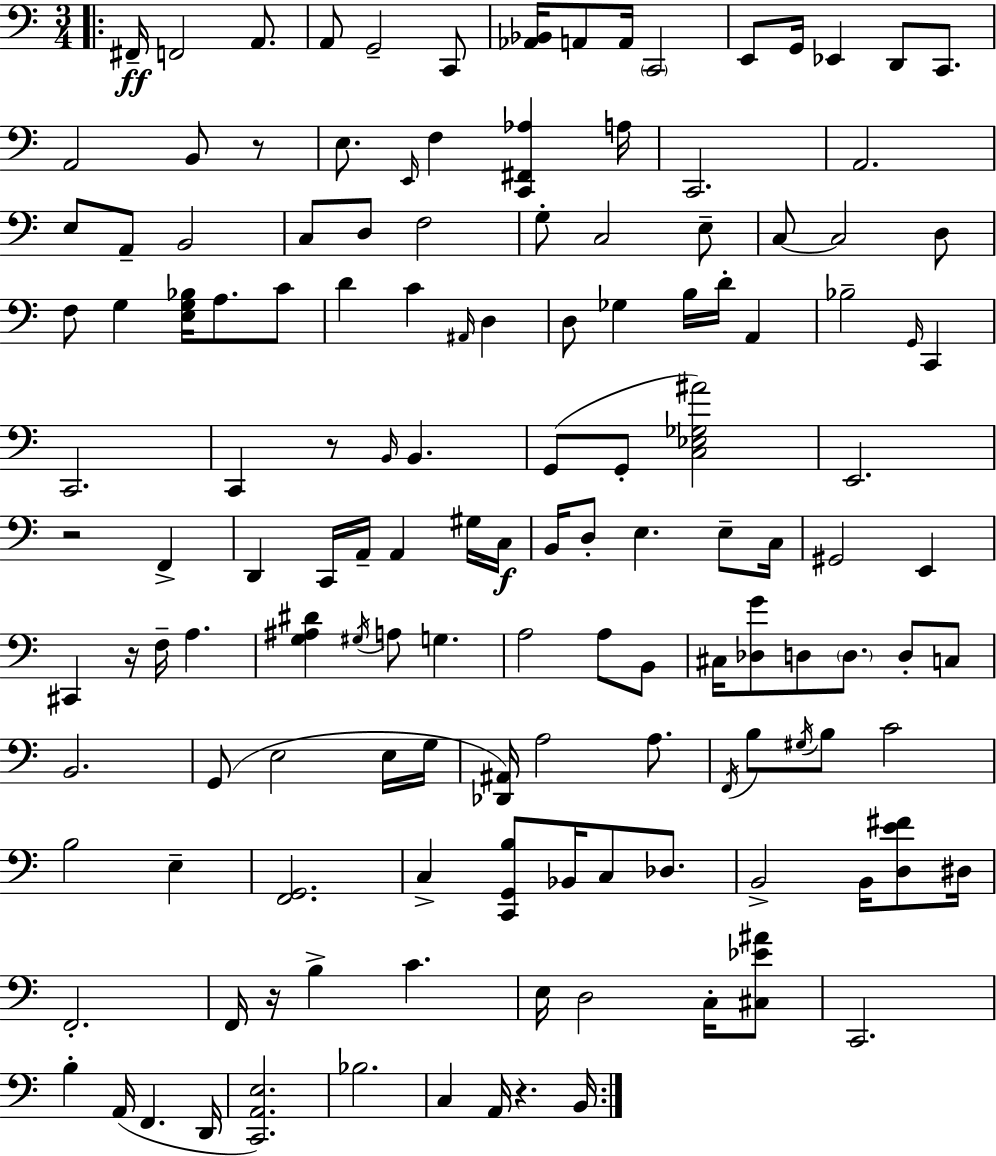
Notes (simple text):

F#2/s F2/h A2/e. A2/e G2/h C2/e [Ab2,Bb2]/s A2/e A2/s C2/h E2/e G2/s Eb2/q D2/e C2/e. A2/h B2/e R/e E3/e. {E2/s} F3/q [C2,F#2,Ab3]/q A3/s C2/h. A2/h. E3/e A2/e B2/h C3/e D3/e F3/h G3/e C3/h E3/e C3/e C3/h D3/e F3/e G3/q [E3,G3,Bb3]/s A3/e. C4/e D4/q C4/q {A#2/s} D3/q D3/e Gb3/q B3/s D4/s A2/q Bb3/h {G2/s} C2/q C2/h. C2/q R/e {B2/s} B2/q. G2/e G2/e [C3,Eb3,Gb3,A#4]/h E2/h. R/h F2/q D2/q C2/s A2/s A2/q G#3/s C3/s B2/s D3/e E3/q. E3/e C3/s G#2/h E2/q C#2/q R/s F3/s A3/q. [G3,A#3,D#4]/q {G#3/s} A3/e G3/q. A3/h A3/e B2/e C#3/s [Db3,G4]/e D3/e D3/e. D3/e C3/e B2/h. G2/e E3/h E3/s G3/s [Db2,A#2]/s A3/h A3/e. {F2/s} B3/e {G#3/s} B3/e C4/h B3/h E3/q [F2,G2]/h. C3/q [C2,G2,B3]/e Bb2/s C3/e Db3/e. B2/h B2/s [D3,E4,F#4]/e D#3/s F2/h. F2/s R/s B3/q C4/q. E3/s D3/h C3/s [C#3,Eb4,A#4]/e C2/h. B3/q A2/s F2/q. D2/s [C2,A2,E3]/h. Bb3/h. C3/q A2/s R/q. B2/s